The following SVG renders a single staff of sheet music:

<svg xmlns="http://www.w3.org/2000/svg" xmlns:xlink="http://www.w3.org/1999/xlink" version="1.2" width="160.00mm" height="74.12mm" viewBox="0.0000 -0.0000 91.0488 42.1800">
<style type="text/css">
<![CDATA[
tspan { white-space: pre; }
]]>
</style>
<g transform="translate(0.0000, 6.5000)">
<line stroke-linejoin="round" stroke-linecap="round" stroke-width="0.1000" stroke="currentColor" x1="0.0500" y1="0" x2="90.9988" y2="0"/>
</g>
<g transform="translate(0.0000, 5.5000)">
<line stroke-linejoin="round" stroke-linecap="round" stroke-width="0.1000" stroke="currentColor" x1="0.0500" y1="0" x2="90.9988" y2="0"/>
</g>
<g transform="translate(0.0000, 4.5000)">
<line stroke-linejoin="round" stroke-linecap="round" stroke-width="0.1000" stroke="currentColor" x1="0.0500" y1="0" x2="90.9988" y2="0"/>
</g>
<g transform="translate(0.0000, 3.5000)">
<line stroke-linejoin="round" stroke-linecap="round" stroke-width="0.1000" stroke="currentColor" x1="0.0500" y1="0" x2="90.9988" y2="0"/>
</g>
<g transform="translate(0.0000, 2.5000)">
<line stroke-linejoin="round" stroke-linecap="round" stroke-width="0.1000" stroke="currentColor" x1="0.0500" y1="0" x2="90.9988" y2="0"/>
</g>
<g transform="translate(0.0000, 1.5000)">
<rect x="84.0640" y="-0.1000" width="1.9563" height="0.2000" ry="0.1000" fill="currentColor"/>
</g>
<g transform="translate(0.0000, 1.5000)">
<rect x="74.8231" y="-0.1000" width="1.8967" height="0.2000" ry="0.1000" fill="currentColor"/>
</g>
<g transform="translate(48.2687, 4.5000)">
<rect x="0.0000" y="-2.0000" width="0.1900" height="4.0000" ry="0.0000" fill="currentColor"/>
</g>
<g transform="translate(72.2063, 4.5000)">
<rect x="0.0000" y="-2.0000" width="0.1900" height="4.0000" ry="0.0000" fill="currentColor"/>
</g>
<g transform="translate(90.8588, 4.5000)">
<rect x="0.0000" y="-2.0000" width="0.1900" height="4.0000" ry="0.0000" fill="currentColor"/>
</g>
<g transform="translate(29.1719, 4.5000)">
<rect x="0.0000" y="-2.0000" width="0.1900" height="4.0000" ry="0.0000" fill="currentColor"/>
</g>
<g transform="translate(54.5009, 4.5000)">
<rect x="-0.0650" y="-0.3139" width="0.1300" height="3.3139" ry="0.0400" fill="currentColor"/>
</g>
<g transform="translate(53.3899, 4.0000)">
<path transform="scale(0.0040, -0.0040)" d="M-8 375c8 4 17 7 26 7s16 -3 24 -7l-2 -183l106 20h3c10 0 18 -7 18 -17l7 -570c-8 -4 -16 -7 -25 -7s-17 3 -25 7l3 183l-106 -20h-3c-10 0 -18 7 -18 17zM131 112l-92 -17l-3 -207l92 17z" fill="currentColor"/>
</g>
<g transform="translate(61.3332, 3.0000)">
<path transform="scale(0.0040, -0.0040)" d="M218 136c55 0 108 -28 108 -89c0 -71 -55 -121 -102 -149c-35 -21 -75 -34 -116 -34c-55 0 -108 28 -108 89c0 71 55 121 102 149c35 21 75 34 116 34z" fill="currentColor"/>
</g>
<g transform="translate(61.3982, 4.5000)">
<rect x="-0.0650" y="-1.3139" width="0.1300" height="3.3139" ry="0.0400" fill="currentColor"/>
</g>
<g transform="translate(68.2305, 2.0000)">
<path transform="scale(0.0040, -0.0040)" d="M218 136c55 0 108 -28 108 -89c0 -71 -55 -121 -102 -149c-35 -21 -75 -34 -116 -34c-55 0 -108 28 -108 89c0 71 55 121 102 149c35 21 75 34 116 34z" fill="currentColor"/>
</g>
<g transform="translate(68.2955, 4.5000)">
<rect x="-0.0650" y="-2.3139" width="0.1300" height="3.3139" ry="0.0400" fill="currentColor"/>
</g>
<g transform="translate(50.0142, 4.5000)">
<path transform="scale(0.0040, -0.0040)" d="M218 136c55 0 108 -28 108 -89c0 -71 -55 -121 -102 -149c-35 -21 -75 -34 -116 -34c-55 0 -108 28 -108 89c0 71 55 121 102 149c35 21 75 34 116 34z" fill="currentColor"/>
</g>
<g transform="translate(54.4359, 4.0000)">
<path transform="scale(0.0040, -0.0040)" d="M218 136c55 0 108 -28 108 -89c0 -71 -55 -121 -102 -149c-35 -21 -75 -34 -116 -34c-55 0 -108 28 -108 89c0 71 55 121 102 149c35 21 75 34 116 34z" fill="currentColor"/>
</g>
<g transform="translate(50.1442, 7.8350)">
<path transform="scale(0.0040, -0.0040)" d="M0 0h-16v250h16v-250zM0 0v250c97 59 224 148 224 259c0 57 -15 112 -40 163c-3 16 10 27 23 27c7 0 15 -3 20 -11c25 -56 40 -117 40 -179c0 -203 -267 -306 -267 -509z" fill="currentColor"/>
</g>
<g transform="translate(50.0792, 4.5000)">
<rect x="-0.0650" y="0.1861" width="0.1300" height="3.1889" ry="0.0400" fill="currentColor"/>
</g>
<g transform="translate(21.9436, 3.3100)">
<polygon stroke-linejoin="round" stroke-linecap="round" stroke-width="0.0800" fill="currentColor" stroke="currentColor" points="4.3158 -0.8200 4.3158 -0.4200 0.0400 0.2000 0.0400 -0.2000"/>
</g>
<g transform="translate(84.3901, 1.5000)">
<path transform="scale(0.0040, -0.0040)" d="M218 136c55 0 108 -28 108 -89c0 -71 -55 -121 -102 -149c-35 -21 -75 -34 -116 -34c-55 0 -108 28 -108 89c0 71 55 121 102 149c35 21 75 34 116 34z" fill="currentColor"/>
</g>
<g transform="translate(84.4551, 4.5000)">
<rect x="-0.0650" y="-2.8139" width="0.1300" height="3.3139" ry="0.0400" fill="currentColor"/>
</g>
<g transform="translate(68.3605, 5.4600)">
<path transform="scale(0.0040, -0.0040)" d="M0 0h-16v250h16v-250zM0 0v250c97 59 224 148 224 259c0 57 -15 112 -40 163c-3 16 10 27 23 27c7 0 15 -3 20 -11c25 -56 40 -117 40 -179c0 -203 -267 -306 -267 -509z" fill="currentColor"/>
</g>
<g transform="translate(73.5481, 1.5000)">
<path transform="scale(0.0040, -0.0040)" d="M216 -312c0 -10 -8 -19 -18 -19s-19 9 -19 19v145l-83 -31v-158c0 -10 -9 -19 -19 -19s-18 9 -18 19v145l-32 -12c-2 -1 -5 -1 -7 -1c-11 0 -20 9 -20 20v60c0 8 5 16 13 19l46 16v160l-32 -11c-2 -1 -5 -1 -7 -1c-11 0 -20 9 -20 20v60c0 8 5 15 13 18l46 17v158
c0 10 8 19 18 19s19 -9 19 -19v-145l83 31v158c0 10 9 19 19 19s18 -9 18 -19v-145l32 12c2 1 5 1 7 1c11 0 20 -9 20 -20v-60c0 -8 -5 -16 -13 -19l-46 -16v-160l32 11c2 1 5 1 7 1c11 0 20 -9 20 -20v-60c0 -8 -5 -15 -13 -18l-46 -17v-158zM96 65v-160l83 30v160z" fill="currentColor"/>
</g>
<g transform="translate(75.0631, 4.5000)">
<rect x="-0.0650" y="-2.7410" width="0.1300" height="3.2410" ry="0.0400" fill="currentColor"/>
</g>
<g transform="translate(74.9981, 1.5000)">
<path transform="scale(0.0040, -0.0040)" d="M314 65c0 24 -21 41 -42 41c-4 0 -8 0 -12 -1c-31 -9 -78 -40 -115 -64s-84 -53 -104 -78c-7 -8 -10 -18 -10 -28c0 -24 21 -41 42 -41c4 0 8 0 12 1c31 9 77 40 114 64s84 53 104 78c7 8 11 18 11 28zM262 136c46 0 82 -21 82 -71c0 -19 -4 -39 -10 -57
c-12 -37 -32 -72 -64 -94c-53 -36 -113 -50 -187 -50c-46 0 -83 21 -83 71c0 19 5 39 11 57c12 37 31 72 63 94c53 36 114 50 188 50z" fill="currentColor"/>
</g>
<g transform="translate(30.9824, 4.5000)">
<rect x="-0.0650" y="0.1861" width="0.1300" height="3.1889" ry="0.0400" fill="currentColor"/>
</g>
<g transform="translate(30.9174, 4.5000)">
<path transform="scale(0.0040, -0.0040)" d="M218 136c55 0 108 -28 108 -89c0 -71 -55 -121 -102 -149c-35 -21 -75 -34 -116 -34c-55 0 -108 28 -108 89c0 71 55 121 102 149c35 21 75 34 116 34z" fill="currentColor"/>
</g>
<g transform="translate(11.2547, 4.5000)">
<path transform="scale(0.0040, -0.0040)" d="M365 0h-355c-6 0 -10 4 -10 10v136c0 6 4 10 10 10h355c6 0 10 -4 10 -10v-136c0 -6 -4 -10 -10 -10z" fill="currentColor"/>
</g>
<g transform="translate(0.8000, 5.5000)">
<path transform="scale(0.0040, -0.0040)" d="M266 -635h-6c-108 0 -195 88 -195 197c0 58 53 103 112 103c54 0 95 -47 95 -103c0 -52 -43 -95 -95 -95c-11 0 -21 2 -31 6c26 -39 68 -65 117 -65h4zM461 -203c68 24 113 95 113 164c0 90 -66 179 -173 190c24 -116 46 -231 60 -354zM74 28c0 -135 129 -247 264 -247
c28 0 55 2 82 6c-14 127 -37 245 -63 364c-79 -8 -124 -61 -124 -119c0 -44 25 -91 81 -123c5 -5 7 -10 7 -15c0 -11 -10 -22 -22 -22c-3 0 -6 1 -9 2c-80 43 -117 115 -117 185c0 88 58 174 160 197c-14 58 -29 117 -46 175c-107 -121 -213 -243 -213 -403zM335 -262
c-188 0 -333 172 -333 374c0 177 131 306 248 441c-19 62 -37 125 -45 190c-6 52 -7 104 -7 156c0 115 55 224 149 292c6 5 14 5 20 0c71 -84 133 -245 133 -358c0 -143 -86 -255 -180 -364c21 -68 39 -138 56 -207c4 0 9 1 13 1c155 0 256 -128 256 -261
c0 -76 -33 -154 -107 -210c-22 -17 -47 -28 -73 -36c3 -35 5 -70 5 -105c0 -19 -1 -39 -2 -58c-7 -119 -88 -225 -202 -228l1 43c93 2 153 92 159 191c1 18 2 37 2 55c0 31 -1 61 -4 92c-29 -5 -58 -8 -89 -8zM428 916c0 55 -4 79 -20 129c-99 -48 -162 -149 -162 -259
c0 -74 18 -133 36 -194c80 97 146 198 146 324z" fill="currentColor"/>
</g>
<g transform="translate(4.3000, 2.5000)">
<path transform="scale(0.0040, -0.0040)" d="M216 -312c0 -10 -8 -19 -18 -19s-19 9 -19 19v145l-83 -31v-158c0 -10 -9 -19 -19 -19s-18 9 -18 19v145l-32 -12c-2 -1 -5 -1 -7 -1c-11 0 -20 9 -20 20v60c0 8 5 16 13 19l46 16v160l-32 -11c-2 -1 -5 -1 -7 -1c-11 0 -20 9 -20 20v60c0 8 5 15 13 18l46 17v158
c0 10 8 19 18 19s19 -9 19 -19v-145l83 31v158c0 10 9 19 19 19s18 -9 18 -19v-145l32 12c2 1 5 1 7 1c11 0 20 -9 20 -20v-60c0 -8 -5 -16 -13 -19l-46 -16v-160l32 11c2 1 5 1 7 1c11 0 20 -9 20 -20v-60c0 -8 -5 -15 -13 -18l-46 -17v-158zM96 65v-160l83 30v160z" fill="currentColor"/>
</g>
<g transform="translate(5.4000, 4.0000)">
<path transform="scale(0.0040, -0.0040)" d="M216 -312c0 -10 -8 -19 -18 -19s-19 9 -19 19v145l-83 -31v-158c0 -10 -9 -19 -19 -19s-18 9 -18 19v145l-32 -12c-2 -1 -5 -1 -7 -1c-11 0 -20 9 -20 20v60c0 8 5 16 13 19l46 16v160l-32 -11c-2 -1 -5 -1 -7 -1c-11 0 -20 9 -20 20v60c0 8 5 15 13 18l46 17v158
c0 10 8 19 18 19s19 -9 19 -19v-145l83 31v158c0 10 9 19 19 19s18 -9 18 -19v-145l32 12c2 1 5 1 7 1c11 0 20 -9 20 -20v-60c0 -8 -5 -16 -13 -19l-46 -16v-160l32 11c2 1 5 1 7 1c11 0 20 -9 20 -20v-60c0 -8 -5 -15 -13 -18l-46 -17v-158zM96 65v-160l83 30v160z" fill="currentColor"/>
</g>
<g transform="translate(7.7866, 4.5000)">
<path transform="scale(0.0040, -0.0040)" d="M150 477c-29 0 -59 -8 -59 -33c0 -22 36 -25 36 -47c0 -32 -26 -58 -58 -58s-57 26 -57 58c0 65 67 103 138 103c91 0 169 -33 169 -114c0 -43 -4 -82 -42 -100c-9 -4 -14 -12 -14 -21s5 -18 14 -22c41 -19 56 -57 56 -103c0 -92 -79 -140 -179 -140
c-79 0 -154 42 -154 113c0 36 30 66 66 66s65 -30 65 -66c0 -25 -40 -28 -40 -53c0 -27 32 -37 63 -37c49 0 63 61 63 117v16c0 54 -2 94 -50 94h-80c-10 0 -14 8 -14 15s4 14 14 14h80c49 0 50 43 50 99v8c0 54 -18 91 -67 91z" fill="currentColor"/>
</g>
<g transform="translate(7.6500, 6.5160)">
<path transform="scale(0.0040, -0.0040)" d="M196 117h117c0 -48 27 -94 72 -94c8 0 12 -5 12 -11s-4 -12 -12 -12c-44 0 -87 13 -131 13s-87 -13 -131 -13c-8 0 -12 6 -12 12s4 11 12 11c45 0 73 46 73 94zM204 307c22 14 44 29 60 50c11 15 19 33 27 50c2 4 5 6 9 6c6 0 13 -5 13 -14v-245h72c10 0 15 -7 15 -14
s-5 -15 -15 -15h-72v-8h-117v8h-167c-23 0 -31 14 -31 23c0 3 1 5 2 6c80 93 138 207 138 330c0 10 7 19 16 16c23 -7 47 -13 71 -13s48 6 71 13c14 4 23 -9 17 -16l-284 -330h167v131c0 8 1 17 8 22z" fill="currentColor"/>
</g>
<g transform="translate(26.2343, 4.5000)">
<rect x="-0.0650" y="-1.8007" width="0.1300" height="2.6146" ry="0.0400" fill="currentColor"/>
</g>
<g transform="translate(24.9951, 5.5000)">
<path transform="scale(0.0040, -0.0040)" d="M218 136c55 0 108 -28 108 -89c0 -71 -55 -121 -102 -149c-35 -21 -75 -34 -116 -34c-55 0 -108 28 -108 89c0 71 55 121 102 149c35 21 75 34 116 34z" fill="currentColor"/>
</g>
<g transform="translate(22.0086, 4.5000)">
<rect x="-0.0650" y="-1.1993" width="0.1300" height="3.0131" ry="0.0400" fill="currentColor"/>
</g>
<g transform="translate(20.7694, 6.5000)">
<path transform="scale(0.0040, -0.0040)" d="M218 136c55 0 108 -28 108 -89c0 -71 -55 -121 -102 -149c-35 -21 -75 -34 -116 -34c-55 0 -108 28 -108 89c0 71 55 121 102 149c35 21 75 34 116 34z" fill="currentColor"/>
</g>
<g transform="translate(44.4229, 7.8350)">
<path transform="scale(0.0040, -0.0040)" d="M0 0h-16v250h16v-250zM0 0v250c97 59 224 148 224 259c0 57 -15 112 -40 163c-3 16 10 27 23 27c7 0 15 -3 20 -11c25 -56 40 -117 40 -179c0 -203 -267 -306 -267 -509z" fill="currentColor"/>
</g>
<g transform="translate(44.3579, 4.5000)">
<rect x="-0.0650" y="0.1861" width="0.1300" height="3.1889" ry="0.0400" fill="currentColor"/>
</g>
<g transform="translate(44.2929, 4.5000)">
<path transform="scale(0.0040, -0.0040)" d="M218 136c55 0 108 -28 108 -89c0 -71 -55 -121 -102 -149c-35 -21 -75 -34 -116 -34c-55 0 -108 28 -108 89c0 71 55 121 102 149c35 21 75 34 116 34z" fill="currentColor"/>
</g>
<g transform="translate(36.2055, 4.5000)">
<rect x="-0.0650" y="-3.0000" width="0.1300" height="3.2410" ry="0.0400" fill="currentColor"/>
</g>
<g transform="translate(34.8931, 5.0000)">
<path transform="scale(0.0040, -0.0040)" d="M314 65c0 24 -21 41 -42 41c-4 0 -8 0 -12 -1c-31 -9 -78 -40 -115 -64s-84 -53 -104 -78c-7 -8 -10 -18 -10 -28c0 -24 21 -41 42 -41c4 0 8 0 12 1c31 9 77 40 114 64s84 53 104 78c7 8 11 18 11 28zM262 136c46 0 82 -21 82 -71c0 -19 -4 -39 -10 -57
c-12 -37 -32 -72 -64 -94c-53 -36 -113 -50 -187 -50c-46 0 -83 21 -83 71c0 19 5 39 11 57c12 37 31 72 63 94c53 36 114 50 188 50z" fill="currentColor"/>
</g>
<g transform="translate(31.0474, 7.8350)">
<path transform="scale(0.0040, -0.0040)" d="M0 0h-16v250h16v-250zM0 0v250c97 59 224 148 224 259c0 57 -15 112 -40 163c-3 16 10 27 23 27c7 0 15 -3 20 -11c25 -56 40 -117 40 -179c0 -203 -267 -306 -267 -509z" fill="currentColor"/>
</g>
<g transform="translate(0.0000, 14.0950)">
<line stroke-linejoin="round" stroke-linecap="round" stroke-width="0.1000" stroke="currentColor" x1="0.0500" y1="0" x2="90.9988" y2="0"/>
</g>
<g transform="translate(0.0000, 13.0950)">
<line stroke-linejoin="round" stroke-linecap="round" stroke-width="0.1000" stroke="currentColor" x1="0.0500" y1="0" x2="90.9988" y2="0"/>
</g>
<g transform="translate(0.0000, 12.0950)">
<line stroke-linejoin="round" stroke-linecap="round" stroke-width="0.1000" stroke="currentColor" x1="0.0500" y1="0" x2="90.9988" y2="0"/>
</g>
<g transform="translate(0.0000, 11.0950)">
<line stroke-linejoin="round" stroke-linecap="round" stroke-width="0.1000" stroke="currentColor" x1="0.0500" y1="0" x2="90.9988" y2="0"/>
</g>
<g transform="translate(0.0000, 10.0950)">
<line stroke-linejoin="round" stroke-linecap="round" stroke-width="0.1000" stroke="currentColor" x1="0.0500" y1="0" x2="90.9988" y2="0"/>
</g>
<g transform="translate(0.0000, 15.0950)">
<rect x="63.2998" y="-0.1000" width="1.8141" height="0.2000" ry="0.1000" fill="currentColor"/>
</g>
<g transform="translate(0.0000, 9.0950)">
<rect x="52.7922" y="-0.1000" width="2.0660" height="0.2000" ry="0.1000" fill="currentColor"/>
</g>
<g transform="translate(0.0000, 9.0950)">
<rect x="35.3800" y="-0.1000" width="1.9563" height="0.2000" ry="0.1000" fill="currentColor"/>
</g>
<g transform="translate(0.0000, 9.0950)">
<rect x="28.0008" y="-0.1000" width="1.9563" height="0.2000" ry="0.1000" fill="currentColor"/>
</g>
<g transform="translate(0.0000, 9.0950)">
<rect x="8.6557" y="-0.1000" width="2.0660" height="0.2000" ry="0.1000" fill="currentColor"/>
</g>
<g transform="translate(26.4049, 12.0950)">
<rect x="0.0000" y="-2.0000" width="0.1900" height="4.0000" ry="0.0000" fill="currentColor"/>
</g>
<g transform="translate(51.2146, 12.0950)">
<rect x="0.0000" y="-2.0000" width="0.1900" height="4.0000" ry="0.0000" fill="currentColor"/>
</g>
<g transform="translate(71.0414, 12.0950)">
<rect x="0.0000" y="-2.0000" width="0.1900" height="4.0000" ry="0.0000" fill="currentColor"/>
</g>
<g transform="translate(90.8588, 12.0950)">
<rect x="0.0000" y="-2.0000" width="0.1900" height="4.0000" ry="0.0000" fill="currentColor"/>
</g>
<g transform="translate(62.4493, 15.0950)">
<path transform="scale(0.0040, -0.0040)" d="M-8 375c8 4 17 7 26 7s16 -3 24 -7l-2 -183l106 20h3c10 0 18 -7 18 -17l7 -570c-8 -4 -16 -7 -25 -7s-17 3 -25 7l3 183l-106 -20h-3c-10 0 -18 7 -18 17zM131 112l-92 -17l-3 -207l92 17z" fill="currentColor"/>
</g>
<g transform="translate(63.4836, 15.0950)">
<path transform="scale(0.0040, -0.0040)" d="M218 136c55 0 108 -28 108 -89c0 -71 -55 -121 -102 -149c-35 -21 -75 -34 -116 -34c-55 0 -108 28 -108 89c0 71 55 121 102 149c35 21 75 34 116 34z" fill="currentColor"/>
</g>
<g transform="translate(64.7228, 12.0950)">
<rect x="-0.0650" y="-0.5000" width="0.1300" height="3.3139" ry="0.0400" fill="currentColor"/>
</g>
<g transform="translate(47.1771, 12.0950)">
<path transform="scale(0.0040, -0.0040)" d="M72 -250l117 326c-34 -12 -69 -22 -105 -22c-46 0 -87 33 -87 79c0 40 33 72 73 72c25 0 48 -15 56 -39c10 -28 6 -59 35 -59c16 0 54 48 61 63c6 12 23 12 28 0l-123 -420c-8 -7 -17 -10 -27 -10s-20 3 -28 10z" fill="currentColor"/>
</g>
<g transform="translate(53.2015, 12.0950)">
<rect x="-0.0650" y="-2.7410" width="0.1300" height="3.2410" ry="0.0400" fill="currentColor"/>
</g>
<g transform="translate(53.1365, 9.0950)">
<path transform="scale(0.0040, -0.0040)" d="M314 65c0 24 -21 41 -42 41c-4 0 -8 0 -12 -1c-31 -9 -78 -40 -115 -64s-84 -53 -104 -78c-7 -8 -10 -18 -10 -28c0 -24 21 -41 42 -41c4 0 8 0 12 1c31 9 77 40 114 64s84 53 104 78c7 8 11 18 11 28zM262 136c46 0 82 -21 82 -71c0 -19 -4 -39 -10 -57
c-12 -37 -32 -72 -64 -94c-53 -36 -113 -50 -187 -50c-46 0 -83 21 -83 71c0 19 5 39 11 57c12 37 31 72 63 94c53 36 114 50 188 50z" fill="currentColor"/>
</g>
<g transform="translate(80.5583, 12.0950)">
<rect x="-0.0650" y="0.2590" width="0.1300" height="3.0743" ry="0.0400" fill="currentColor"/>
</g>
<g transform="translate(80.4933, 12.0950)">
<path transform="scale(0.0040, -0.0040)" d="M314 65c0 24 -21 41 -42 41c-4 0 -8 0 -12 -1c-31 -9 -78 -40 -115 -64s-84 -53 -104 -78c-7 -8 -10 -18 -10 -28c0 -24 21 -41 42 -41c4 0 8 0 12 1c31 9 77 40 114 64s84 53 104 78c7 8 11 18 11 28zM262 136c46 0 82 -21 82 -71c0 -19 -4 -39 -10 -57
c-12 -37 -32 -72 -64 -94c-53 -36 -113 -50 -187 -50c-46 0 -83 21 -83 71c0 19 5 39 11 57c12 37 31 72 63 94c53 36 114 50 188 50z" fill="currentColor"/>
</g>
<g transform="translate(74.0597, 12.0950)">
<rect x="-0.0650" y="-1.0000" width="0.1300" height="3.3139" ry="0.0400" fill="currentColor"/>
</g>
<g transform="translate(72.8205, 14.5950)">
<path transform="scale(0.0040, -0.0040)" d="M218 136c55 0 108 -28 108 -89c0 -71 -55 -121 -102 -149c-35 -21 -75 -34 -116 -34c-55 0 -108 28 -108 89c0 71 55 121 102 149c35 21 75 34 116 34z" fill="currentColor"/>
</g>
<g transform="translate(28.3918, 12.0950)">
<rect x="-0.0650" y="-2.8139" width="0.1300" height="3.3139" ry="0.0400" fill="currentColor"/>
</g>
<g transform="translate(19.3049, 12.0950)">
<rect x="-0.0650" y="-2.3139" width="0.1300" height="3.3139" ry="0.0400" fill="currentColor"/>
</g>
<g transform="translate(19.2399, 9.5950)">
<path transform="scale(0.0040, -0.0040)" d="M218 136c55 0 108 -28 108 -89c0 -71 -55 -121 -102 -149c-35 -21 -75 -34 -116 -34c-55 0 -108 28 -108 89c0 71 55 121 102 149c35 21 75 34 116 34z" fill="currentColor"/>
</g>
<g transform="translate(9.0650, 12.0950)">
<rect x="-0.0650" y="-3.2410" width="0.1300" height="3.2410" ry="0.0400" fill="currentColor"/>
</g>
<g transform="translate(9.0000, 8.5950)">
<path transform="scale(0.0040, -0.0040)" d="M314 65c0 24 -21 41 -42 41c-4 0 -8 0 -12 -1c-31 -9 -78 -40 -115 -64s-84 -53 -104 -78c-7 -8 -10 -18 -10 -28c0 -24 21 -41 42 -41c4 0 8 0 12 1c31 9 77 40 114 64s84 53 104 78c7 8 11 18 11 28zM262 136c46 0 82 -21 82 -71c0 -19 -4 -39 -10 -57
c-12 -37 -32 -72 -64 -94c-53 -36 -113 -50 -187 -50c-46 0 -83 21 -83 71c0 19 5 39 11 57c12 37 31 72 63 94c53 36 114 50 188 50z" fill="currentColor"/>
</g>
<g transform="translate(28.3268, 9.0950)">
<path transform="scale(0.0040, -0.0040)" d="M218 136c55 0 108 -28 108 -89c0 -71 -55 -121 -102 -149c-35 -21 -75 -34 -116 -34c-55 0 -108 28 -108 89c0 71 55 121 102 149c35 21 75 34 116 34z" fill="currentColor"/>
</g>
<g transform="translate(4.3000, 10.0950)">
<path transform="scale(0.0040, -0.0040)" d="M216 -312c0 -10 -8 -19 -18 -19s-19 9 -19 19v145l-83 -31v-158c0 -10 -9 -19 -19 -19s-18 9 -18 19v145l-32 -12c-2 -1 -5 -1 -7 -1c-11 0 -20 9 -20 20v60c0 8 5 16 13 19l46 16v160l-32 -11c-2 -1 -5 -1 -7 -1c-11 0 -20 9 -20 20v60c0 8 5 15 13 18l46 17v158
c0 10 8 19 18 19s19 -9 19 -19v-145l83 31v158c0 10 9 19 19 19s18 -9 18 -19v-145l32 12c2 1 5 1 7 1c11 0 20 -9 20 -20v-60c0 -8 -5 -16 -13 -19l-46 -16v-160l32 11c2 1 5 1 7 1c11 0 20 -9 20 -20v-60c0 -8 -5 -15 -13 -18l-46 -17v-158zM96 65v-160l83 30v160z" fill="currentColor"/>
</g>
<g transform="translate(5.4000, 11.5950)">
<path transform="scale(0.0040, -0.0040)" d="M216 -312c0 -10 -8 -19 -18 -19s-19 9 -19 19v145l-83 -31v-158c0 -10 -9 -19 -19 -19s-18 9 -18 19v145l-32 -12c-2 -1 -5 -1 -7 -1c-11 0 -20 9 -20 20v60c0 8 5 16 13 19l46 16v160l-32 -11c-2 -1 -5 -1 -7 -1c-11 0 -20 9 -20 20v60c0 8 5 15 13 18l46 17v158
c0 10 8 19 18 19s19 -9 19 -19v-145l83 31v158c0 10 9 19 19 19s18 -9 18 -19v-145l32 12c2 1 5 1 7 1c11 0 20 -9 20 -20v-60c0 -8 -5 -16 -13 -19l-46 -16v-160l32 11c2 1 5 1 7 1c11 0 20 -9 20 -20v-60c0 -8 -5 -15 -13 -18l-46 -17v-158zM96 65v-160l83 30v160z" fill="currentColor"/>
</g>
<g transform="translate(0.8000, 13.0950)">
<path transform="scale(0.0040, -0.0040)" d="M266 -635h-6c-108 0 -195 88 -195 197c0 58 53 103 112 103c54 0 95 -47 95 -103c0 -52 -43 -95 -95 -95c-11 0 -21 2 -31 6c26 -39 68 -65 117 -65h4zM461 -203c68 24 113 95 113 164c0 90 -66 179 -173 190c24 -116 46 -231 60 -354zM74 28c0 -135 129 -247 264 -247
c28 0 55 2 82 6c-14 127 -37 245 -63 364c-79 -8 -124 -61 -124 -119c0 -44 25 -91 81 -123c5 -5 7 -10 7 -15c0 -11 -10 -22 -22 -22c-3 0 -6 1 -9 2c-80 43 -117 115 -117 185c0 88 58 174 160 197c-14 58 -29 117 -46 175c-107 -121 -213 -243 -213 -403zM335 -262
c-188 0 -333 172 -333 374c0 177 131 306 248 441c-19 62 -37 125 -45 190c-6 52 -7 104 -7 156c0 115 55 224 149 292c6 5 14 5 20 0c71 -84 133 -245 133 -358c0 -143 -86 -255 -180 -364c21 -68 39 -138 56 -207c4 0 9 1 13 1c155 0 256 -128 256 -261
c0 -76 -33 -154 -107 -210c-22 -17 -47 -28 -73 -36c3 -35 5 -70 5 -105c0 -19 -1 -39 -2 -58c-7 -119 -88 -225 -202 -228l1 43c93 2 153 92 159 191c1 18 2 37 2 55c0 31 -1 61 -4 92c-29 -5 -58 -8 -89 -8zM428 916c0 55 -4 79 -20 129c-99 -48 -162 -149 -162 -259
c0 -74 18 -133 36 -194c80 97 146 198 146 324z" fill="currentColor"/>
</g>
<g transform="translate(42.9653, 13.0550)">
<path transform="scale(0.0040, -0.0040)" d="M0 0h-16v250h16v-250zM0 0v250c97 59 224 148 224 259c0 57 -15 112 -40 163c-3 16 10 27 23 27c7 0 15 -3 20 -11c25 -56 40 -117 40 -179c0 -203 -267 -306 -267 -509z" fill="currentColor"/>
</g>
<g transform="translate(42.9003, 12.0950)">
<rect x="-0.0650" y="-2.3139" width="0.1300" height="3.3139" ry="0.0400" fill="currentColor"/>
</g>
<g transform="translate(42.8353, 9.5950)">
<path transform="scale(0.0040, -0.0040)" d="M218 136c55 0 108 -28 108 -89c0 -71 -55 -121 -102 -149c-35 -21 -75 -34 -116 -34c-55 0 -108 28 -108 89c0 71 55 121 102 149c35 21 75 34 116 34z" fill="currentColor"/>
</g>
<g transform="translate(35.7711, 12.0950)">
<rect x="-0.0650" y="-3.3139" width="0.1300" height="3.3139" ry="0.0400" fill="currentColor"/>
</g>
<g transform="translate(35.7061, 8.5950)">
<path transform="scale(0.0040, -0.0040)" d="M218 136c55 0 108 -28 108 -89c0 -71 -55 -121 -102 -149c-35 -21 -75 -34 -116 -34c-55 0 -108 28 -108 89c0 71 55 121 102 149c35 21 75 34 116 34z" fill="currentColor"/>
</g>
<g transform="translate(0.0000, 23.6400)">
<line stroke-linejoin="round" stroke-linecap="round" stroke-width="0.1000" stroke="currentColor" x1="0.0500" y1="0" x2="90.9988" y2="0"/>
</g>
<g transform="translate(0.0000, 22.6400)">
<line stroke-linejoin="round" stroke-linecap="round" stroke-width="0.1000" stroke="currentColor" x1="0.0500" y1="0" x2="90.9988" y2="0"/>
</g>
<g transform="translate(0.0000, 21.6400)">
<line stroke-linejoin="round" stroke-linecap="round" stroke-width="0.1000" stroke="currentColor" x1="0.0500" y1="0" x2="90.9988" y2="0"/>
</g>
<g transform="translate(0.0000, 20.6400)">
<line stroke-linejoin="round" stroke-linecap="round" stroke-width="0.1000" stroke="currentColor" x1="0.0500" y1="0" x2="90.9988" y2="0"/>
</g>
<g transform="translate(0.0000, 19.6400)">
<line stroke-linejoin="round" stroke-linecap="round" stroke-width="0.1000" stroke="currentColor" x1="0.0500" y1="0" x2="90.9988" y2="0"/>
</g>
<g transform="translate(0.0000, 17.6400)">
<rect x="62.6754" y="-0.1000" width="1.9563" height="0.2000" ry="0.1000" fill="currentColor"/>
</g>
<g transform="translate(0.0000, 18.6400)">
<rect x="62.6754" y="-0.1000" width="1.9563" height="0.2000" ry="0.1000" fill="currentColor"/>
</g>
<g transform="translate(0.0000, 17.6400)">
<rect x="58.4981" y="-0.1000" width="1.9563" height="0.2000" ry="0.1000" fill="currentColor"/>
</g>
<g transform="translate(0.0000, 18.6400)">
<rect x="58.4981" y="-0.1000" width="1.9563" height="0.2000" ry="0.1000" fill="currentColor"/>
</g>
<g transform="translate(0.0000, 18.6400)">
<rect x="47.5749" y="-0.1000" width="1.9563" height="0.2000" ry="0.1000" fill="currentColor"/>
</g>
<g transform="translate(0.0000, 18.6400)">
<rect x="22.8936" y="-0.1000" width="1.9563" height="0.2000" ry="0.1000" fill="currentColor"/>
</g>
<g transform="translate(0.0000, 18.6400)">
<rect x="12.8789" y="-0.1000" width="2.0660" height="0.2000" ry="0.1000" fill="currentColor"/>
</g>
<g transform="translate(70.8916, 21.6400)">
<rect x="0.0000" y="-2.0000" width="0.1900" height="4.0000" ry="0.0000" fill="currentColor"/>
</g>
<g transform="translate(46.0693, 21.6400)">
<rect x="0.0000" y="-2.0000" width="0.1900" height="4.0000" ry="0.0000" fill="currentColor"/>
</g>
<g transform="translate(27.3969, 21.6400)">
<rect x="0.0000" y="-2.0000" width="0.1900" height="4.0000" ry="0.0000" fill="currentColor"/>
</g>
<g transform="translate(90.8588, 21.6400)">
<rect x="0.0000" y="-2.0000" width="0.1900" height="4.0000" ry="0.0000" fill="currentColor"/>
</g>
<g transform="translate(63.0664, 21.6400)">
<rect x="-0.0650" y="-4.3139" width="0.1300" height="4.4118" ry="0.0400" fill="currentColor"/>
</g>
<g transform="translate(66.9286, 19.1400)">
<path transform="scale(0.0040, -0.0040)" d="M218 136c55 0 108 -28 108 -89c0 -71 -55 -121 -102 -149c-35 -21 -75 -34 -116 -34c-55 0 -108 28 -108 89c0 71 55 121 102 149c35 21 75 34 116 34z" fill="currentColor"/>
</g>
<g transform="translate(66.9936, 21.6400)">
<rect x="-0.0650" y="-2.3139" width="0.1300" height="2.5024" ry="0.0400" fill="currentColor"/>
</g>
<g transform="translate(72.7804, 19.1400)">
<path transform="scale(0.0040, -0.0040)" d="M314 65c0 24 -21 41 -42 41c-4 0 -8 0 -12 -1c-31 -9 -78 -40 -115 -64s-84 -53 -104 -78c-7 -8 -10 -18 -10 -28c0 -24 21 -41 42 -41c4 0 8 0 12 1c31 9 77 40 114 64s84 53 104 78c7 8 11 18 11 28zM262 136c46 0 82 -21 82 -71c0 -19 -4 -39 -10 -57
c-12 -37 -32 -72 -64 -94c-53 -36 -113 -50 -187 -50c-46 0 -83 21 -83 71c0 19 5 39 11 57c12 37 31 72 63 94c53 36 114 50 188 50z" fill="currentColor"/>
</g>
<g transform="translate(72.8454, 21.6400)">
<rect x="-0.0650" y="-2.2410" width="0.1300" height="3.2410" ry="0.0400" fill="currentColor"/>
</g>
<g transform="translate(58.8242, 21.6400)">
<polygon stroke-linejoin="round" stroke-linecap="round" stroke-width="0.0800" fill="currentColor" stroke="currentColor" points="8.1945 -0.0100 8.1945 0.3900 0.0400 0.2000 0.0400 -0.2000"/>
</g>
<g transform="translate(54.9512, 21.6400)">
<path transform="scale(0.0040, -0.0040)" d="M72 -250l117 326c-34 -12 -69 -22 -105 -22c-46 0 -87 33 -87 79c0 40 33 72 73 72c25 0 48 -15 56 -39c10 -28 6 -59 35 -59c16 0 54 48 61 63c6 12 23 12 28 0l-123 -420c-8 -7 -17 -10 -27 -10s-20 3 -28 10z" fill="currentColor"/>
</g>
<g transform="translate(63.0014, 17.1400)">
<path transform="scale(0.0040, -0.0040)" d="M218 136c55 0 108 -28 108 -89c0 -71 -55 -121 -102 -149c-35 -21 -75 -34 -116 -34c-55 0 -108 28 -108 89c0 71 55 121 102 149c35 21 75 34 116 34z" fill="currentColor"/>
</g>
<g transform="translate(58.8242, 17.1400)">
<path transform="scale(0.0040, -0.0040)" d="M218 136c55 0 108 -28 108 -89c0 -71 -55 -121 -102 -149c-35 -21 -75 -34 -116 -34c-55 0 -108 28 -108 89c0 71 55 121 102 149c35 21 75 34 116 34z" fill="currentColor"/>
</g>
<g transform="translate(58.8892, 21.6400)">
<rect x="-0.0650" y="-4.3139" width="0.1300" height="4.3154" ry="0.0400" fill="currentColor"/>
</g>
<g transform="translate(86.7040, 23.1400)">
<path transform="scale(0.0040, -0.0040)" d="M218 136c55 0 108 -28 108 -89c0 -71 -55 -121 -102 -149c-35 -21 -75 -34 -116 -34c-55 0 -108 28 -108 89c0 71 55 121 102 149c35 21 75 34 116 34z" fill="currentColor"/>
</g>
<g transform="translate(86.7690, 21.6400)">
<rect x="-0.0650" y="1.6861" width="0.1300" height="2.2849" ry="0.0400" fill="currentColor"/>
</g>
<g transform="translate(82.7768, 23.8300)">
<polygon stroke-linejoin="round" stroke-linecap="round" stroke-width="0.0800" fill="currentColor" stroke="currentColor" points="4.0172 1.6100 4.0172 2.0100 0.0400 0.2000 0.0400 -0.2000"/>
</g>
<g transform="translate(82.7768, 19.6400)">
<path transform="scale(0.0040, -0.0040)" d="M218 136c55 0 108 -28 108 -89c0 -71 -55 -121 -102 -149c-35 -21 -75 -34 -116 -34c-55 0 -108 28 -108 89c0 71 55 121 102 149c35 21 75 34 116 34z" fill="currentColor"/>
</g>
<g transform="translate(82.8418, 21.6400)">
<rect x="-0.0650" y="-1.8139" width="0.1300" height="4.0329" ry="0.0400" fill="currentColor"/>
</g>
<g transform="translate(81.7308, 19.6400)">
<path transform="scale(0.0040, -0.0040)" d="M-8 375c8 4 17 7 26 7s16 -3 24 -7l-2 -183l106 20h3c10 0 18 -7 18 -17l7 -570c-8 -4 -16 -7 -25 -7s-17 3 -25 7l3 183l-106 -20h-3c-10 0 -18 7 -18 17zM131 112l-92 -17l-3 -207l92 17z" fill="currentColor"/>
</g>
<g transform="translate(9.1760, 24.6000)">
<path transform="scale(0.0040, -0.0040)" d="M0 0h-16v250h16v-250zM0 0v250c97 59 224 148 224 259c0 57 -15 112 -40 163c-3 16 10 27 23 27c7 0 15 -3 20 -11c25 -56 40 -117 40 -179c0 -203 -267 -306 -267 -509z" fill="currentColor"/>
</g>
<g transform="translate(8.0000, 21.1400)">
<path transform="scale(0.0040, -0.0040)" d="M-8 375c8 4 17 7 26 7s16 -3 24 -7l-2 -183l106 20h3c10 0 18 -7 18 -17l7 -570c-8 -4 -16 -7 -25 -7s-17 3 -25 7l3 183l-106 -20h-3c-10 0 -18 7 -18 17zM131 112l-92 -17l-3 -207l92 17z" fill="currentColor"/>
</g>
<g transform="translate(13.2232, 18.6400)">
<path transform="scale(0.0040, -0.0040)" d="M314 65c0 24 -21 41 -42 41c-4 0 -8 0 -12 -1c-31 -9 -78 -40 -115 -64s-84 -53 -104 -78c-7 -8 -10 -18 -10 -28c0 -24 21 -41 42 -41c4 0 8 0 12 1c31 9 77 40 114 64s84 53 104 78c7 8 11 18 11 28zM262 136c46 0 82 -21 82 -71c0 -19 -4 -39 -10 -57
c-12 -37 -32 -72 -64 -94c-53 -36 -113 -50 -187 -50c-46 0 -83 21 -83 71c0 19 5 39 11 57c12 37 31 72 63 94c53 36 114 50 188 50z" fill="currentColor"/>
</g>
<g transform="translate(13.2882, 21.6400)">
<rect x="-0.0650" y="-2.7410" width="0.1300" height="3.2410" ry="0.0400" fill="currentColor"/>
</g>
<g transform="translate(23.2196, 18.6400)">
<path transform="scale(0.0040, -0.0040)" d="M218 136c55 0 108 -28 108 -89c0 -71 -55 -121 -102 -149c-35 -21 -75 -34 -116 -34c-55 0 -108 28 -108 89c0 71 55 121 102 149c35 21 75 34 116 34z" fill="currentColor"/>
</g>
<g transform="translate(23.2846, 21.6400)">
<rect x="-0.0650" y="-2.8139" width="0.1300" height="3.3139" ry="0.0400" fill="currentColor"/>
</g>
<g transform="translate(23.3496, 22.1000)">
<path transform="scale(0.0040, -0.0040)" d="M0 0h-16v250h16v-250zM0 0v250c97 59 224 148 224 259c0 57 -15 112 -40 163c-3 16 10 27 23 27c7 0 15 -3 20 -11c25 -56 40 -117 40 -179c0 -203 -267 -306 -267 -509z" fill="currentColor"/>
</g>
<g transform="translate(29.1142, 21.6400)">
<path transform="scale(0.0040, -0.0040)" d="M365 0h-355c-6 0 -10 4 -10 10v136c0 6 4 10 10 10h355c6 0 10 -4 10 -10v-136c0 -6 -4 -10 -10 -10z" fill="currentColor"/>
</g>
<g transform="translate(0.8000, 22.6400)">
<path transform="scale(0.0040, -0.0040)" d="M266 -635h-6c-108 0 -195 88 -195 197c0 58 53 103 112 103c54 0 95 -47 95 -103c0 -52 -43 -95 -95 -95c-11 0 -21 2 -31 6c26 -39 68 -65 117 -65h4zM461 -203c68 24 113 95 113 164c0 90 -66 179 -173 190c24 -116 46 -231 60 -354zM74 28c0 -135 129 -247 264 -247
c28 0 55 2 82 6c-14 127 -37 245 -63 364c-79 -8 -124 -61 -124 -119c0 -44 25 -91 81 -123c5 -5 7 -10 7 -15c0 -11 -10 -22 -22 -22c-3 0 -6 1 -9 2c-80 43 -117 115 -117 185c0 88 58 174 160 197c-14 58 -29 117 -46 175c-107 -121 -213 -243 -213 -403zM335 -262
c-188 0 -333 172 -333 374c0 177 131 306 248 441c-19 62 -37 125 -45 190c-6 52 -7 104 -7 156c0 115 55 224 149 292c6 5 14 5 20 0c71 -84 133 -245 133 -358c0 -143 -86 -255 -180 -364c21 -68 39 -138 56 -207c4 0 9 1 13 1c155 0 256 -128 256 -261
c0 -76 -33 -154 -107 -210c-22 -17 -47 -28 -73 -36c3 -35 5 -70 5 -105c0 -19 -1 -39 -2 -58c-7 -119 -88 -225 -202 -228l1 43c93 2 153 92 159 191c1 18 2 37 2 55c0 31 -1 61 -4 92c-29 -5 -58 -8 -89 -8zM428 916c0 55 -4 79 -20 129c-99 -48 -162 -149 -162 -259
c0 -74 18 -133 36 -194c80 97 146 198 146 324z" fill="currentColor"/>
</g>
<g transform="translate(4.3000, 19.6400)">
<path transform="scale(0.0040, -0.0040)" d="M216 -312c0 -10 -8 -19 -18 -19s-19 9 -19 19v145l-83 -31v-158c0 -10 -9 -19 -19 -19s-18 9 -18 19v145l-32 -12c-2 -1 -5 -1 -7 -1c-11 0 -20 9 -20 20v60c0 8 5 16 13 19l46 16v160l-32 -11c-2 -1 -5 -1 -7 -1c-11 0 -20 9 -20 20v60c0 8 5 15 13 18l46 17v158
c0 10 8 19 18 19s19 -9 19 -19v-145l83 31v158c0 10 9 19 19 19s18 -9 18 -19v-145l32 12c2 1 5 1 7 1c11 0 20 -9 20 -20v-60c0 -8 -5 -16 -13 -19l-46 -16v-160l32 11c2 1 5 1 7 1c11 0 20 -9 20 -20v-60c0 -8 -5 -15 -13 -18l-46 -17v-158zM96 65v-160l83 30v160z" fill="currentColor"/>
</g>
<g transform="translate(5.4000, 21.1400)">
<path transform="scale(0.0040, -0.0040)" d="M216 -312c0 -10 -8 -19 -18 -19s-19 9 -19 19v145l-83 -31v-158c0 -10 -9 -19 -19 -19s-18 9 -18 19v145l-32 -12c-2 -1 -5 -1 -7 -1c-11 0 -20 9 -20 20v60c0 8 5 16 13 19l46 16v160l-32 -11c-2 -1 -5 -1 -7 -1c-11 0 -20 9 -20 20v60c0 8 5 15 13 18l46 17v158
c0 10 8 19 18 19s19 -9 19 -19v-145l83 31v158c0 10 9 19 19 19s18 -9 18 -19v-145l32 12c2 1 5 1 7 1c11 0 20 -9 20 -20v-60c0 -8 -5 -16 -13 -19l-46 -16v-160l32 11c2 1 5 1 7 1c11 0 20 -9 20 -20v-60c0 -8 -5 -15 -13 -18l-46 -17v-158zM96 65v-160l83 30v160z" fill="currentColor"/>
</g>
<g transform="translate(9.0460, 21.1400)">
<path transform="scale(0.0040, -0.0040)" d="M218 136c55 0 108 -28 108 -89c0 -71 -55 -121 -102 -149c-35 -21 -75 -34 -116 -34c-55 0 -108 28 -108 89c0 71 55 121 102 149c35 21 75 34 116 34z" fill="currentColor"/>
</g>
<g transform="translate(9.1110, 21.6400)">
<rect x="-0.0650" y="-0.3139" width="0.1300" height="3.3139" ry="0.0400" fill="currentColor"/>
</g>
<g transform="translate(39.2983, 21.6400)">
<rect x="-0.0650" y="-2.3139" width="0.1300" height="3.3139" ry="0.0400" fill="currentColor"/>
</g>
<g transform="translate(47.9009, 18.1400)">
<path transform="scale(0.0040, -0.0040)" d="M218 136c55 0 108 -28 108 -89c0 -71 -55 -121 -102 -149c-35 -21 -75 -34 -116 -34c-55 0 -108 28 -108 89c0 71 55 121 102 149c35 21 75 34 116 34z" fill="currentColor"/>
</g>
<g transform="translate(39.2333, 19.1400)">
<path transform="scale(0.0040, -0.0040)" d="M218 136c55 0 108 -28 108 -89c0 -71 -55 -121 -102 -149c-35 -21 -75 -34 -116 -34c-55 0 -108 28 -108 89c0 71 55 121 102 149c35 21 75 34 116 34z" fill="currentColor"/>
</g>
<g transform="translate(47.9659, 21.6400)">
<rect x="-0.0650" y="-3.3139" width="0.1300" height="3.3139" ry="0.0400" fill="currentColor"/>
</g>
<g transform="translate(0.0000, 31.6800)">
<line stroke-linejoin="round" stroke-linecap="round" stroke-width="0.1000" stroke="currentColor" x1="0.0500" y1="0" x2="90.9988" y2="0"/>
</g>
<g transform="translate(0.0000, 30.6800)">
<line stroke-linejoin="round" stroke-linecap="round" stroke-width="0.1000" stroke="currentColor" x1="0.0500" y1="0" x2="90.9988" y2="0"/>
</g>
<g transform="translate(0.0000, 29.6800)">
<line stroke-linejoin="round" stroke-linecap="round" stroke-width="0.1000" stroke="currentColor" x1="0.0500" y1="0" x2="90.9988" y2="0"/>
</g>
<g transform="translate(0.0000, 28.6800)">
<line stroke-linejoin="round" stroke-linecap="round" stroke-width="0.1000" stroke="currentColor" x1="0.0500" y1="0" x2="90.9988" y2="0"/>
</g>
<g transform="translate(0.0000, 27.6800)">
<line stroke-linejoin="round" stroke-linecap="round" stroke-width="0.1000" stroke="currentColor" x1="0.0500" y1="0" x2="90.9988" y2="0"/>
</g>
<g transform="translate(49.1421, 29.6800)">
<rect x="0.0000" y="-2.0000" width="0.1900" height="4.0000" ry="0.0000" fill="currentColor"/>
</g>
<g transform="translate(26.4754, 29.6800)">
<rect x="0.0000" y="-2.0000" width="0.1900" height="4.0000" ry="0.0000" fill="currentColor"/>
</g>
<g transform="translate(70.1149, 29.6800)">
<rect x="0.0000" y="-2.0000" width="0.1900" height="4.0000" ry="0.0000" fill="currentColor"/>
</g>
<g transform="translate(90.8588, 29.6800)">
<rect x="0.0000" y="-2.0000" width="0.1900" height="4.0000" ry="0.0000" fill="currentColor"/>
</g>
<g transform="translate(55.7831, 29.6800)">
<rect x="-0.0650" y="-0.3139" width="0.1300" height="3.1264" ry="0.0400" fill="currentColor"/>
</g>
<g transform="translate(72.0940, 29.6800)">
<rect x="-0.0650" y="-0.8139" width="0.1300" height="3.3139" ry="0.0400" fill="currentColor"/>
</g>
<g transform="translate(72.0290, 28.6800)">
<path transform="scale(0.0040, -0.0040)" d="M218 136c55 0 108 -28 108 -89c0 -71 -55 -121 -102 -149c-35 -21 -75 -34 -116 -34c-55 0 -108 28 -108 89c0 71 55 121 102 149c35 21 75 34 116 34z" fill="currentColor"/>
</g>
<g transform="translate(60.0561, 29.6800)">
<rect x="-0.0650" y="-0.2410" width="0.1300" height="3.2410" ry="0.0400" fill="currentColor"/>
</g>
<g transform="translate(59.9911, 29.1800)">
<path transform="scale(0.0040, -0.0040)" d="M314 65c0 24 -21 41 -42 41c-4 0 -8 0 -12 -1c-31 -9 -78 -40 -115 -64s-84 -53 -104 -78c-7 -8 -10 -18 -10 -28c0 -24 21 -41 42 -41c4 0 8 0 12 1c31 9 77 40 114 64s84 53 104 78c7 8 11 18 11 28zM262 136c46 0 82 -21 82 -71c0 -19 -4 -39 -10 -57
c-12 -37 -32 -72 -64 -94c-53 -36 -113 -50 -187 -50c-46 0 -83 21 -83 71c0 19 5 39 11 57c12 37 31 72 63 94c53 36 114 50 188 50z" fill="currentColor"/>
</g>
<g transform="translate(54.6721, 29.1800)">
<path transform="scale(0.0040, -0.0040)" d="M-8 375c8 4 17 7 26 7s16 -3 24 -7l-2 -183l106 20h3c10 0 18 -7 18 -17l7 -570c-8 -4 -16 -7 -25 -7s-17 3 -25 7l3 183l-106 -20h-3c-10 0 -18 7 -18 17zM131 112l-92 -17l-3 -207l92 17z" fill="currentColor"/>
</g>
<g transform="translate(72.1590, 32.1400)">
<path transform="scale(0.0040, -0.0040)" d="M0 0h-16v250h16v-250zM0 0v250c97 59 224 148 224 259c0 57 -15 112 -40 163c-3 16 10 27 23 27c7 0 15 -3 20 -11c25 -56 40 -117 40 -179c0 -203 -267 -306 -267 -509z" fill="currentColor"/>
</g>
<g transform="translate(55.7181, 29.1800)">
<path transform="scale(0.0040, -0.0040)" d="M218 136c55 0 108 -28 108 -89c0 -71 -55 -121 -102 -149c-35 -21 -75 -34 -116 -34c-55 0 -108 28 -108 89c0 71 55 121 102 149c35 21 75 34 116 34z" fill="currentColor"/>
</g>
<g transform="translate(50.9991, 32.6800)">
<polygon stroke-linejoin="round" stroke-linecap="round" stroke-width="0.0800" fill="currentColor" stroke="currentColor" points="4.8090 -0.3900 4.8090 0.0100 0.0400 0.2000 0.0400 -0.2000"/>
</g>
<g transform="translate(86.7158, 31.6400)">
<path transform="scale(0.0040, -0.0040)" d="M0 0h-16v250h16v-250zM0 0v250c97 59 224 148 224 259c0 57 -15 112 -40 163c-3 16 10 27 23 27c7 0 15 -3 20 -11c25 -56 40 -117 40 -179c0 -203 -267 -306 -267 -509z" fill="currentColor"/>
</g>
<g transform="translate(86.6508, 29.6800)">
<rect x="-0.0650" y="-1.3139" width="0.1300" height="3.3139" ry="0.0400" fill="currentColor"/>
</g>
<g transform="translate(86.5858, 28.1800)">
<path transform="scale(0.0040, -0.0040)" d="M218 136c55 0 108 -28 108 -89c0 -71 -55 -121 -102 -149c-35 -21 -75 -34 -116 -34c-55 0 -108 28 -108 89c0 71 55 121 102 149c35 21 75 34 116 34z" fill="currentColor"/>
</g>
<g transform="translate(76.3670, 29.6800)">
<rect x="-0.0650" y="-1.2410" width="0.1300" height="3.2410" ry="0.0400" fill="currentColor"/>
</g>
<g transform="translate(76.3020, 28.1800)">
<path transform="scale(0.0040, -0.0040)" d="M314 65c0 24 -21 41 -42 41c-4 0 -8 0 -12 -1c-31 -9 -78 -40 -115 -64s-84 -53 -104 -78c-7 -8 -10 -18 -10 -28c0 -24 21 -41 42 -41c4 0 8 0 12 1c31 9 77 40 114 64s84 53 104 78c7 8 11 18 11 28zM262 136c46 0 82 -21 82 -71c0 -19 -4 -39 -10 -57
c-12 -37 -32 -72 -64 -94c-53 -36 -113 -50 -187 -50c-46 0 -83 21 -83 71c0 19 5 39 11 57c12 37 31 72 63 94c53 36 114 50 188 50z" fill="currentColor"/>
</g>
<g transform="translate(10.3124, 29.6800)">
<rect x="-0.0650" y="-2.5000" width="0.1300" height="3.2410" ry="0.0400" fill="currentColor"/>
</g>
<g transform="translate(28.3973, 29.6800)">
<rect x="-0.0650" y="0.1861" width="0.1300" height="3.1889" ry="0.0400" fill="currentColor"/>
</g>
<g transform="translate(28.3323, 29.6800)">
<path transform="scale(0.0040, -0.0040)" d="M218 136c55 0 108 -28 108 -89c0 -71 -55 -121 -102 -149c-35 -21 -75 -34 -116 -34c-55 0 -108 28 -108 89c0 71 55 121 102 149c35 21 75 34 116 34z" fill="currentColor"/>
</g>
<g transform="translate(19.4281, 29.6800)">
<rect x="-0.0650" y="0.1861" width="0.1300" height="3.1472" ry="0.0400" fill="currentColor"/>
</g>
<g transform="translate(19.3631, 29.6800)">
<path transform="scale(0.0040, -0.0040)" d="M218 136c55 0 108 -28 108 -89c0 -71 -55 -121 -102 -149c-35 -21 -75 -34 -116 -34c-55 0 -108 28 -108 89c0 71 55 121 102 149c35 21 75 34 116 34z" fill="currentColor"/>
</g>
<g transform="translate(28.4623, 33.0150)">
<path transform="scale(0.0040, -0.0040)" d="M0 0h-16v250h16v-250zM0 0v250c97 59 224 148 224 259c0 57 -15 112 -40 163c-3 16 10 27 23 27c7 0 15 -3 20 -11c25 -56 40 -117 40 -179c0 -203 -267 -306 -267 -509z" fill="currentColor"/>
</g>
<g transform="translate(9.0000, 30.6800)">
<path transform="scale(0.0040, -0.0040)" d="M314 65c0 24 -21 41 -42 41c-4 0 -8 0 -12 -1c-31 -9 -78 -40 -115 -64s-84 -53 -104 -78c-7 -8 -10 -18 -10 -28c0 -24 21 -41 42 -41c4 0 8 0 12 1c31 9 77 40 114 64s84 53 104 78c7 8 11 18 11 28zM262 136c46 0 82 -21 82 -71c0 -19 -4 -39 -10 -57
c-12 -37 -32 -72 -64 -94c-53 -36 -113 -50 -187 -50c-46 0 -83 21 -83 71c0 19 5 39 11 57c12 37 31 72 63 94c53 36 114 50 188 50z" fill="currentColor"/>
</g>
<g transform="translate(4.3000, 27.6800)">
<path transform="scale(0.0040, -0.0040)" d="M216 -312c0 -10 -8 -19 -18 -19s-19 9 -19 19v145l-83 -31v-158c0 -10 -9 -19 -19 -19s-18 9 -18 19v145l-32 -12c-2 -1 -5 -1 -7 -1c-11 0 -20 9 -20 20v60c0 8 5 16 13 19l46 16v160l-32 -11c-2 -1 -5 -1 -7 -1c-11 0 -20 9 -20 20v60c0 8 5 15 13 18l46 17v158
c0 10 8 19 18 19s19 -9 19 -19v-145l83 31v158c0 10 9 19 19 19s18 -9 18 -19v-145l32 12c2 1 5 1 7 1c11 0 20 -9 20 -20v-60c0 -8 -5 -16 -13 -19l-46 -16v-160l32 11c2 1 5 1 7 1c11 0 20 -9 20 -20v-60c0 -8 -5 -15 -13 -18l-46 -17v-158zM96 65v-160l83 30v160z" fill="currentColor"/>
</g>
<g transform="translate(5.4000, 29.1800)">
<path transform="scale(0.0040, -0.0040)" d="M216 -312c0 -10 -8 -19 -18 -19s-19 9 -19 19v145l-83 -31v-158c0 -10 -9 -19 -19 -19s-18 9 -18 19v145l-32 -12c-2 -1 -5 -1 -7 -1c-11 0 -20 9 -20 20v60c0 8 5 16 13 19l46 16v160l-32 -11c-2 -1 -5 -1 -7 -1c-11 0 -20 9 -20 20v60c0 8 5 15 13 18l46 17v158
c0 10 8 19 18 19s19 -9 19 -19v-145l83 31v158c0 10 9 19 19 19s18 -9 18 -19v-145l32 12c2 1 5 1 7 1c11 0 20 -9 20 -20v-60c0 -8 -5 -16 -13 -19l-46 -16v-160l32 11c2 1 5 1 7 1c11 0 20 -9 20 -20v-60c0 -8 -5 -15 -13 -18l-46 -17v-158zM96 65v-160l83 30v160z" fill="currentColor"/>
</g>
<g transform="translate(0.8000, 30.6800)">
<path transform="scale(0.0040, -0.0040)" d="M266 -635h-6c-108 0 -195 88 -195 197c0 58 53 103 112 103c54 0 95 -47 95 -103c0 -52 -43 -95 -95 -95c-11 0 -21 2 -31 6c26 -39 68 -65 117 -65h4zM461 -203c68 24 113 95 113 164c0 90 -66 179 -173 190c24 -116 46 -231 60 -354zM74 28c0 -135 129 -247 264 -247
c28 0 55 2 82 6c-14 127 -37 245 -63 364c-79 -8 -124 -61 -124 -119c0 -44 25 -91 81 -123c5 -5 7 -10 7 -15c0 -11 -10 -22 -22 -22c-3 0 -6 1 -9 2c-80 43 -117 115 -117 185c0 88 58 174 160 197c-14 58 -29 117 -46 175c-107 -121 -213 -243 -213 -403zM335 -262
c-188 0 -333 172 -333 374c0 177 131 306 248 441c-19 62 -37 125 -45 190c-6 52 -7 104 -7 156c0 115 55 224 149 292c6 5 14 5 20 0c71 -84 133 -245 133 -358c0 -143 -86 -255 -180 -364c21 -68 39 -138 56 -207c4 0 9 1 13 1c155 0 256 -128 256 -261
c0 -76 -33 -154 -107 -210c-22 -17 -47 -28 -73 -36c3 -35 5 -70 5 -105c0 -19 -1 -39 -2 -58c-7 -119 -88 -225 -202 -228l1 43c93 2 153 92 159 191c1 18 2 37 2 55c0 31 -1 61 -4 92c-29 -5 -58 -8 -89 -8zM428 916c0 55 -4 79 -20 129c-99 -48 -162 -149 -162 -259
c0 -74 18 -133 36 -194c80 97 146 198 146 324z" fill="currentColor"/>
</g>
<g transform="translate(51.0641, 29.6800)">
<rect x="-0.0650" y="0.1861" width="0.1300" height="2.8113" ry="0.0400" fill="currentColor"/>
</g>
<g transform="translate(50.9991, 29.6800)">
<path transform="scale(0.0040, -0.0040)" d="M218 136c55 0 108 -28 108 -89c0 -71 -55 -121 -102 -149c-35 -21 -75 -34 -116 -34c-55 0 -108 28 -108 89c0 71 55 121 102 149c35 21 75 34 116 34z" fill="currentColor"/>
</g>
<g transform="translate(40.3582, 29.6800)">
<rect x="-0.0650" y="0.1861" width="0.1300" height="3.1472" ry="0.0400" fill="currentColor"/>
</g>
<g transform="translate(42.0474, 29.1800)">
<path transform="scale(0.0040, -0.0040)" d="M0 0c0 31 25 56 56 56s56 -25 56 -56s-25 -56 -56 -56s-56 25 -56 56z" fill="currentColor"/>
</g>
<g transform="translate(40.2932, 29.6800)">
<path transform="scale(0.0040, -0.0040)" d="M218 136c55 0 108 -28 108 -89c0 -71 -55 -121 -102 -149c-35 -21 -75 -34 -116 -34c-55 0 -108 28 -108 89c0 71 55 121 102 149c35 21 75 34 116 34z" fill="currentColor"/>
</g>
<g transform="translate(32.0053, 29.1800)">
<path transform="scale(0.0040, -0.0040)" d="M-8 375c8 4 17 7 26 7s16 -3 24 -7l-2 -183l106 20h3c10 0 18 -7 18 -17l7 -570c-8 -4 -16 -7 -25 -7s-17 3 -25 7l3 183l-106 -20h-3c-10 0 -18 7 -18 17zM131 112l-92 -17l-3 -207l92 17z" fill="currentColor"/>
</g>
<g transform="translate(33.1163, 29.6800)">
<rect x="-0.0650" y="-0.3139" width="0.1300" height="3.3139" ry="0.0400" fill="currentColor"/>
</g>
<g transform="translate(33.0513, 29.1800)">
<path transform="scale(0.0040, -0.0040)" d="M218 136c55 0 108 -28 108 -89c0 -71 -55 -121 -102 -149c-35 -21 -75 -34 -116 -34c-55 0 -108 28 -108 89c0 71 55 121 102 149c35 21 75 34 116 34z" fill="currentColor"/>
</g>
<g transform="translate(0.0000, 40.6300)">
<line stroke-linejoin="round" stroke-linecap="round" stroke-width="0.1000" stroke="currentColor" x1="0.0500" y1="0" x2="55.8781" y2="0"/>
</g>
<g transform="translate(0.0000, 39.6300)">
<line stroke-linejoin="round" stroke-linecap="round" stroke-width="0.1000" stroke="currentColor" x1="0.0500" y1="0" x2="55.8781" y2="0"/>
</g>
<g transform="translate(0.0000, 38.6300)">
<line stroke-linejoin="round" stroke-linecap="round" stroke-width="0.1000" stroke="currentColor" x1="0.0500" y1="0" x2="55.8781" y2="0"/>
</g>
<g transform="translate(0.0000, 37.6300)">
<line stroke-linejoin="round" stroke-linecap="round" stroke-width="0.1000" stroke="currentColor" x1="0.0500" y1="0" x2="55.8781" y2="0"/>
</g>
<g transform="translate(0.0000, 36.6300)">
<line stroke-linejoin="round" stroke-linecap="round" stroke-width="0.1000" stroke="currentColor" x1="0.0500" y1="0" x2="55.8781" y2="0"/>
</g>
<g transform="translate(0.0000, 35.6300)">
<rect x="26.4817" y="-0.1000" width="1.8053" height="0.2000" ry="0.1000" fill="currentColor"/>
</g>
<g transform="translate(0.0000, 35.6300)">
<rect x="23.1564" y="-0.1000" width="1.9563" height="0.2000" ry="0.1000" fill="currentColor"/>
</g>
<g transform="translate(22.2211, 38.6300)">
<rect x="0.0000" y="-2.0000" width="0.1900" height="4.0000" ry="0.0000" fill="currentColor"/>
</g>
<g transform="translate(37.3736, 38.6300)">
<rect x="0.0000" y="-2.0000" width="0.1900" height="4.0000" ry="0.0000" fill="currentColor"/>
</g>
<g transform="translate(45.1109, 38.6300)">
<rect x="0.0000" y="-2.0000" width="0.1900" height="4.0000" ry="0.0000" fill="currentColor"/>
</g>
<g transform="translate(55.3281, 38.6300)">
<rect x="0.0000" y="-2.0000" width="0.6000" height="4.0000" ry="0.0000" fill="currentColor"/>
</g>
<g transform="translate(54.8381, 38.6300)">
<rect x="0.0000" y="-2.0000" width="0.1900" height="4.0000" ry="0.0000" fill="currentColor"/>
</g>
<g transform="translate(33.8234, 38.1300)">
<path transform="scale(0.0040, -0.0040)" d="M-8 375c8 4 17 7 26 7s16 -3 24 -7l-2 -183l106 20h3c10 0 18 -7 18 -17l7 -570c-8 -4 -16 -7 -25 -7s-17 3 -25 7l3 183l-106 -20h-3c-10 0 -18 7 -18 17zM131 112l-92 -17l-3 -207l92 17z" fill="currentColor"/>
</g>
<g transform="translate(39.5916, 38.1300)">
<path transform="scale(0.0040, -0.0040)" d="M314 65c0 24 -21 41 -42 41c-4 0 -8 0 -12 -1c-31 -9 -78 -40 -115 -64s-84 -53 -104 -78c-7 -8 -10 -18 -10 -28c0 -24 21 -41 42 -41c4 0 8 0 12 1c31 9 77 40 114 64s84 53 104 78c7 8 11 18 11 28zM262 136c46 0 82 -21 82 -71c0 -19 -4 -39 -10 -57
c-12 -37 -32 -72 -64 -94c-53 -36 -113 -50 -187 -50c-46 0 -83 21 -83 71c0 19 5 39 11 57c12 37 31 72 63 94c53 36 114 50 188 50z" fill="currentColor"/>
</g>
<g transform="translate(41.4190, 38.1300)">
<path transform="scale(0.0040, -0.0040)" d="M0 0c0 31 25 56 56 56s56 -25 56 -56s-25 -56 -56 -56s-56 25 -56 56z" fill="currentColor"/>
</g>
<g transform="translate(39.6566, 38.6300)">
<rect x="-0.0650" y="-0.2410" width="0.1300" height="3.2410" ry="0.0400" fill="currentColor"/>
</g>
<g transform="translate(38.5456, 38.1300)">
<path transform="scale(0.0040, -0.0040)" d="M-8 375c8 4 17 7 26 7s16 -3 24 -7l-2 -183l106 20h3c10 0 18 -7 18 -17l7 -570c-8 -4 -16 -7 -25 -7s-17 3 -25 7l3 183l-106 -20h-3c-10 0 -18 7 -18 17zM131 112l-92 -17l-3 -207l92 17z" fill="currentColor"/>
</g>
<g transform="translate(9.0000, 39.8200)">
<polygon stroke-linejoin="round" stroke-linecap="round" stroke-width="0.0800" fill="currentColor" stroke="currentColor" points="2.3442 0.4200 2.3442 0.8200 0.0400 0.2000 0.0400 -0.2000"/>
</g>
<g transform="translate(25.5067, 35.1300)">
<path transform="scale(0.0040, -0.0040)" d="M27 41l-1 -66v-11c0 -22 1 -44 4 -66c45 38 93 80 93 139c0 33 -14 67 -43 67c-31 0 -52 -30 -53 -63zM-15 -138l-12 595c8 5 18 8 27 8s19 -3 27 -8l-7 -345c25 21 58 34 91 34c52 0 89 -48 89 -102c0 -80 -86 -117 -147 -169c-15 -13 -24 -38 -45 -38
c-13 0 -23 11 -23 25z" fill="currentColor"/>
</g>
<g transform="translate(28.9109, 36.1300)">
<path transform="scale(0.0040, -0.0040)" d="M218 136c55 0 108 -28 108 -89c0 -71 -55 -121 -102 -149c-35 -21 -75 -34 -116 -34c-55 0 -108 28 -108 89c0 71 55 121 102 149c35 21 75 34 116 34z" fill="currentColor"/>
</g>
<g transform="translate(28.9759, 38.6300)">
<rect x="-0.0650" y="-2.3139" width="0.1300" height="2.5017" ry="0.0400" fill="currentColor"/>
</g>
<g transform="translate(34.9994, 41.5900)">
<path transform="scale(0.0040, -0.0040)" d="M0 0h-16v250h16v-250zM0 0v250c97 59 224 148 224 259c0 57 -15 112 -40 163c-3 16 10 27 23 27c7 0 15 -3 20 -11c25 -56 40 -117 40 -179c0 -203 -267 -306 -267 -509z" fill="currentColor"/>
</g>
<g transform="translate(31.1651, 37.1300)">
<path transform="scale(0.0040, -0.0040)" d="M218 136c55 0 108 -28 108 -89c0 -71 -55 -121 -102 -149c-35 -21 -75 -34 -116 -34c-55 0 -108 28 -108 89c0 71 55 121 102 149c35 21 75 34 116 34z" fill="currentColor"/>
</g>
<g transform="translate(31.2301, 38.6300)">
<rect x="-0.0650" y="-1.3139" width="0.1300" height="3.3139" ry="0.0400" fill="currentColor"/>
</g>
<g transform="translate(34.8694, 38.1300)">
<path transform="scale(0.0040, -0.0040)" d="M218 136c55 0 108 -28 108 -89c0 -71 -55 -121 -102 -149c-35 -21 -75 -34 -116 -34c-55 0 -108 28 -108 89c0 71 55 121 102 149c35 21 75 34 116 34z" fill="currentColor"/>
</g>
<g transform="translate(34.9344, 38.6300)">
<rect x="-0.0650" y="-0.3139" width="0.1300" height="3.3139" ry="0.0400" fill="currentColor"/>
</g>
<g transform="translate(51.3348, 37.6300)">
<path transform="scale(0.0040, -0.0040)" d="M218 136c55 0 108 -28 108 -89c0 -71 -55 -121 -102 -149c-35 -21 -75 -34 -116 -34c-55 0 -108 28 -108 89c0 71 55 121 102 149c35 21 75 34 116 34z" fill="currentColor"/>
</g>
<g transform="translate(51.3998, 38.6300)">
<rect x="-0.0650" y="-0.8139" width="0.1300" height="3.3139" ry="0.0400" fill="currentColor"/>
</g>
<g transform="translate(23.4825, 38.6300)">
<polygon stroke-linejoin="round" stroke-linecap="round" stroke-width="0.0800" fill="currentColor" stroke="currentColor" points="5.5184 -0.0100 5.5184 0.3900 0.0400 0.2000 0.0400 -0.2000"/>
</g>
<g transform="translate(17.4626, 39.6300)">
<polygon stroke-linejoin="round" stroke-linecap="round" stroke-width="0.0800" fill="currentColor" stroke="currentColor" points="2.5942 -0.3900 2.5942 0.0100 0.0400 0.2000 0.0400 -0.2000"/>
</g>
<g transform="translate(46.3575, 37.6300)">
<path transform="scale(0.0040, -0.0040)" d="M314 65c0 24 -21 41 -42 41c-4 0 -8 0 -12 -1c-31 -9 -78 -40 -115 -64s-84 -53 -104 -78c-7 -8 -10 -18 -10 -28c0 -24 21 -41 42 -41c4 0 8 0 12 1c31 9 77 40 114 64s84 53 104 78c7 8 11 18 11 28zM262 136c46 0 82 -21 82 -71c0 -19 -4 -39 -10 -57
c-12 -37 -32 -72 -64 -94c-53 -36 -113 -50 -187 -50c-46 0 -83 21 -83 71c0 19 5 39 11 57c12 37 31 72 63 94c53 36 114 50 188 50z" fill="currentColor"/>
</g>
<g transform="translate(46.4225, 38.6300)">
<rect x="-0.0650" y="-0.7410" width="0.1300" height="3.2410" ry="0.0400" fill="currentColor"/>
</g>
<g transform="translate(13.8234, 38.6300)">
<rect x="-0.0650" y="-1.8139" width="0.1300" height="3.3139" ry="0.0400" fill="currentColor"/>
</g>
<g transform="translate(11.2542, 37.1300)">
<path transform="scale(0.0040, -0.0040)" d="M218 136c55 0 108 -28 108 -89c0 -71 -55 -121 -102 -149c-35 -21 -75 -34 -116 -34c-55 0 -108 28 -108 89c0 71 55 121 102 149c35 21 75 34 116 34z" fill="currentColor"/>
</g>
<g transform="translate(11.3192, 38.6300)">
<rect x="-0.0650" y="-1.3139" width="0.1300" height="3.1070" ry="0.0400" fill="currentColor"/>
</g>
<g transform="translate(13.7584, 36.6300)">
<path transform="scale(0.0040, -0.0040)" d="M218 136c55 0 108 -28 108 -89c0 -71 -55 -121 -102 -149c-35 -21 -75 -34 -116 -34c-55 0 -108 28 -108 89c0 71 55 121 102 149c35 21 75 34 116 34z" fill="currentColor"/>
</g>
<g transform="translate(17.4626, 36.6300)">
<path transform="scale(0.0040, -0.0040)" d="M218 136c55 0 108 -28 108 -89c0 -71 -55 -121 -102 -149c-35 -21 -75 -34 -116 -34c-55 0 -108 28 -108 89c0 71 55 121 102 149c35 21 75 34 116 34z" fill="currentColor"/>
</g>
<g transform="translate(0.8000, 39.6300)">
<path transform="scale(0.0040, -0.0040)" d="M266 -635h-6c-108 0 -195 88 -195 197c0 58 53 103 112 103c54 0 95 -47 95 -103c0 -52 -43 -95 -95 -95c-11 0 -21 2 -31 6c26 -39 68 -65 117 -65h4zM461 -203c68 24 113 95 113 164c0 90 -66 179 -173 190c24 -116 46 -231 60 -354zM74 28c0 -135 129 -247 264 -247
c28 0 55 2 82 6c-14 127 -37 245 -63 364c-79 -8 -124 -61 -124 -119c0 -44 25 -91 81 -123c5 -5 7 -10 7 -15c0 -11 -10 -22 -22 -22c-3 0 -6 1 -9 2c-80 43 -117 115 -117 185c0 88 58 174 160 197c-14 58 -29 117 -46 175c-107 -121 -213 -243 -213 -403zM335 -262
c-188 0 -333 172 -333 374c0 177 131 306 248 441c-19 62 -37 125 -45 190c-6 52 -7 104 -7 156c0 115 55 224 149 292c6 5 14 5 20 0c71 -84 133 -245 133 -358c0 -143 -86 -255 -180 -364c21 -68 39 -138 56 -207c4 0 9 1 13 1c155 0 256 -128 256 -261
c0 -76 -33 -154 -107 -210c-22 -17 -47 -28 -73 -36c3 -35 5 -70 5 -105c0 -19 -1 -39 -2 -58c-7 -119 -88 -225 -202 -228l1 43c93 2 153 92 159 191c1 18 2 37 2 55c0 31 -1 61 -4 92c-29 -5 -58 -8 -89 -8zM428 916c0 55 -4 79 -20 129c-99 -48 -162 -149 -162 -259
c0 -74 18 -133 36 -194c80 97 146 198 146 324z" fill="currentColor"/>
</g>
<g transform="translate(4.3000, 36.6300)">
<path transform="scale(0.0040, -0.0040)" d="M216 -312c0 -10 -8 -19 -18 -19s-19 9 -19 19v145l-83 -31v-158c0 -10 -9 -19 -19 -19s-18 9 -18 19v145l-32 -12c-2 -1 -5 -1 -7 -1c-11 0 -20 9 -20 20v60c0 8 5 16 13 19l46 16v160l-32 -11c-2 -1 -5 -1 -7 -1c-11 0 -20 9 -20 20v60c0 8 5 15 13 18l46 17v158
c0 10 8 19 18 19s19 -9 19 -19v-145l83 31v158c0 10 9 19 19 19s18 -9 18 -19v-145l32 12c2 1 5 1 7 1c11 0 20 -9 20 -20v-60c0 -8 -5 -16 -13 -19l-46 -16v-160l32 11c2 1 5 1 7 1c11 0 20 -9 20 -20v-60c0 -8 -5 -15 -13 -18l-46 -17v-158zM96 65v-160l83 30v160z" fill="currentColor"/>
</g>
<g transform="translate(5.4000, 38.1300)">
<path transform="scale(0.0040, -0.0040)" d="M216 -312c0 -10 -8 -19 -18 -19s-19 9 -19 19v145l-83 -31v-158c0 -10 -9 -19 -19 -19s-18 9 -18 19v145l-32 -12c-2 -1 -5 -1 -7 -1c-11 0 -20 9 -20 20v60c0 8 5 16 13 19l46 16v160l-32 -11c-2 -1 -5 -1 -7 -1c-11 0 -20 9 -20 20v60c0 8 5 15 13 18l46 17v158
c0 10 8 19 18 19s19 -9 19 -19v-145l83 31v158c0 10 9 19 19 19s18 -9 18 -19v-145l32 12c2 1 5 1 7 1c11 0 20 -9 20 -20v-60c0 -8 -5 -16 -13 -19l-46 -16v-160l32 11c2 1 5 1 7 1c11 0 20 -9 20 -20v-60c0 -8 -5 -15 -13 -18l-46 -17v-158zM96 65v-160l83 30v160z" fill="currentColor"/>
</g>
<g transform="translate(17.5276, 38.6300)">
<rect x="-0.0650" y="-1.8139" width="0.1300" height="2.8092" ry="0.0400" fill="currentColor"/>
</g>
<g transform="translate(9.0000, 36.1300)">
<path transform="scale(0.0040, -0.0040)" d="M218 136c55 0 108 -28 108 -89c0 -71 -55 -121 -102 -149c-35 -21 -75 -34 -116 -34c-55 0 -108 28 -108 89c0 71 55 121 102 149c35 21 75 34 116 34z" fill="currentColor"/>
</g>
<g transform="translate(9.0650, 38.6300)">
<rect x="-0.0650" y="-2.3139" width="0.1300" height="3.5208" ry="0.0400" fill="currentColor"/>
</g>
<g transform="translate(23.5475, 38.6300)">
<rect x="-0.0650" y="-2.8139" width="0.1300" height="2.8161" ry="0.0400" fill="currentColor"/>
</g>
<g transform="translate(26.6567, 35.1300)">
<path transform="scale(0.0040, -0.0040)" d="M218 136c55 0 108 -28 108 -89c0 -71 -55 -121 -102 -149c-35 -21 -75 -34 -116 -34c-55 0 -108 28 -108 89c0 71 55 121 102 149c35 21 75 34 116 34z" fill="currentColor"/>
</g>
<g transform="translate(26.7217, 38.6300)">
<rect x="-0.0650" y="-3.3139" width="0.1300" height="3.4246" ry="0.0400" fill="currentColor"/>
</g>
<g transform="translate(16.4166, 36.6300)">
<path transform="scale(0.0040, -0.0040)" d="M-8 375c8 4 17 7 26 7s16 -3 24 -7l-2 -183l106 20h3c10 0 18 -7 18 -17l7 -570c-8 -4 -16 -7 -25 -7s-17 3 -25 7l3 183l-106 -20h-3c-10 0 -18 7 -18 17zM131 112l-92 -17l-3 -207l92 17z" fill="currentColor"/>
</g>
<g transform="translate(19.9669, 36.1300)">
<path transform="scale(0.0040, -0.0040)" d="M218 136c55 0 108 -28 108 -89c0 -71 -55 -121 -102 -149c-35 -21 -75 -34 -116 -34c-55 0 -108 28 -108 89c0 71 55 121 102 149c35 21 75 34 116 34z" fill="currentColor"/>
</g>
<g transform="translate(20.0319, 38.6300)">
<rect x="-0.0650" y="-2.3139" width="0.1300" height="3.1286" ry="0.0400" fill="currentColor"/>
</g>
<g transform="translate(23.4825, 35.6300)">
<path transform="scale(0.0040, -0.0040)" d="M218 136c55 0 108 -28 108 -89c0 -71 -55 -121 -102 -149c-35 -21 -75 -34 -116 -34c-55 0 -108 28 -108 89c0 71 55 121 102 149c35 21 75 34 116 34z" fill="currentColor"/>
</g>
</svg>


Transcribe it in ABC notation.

X:1
T:
M:3/4
L:1/8
K:D
z4 E G | B A4 B | B =c2 e2 g | ^a4 ^a2 |
b4 g2 | a2 b2 g z | a4 =C2 | D2 B4 |
=c a4 a | z4 g2 | b2 z d' d' g | g4 =f ^F |
G4 B2 | B =c2 B3 | B =c =c4 | d e4 e |
g e f2 =f g | a _b g e2 =c | =c6 | d4 d2 |]